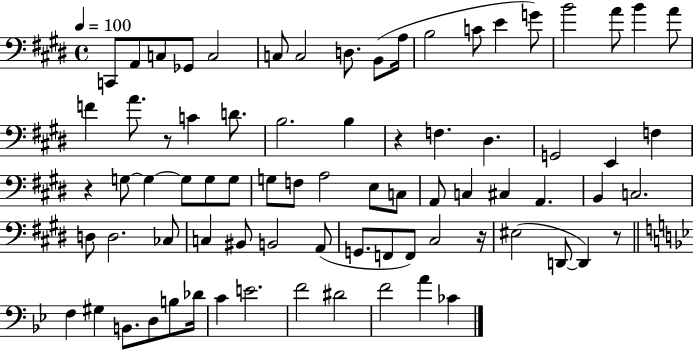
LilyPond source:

{
  \clef bass
  \time 4/4
  \defaultTimeSignature
  \key e \major
  \tempo 4 = 100
  c,8 a,8 c8 ges,8 c2 | c8 c2 d8. b,8( a16 | b2 c'8 e'4 g'8) | b'2 a'8 b'4 a'8 | \break f'4 a'8. r8 c'4 d'8. | b2. b4 | r4 f4. dis4. | g,2 e,4 f4 | \break r4 g8~ g4~ g8 g8 g8 | g8 f8 a2 e8 c8 | a,8 c4 cis4 a,4. | b,4 c2. | \break d8 d2. ces8 | c4 bis,8 b,2 a,8( | g,8. f,8 f,8) cis2 r16 | eis2( d,8~ d,4) r8 | \break \bar "||" \break \key bes \major f4 gis4 b,8. d8 b8 des'16 | c'4 e'2. | f'2 dis'2 | f'2 a'4 ces'4 | \break \bar "|."
}